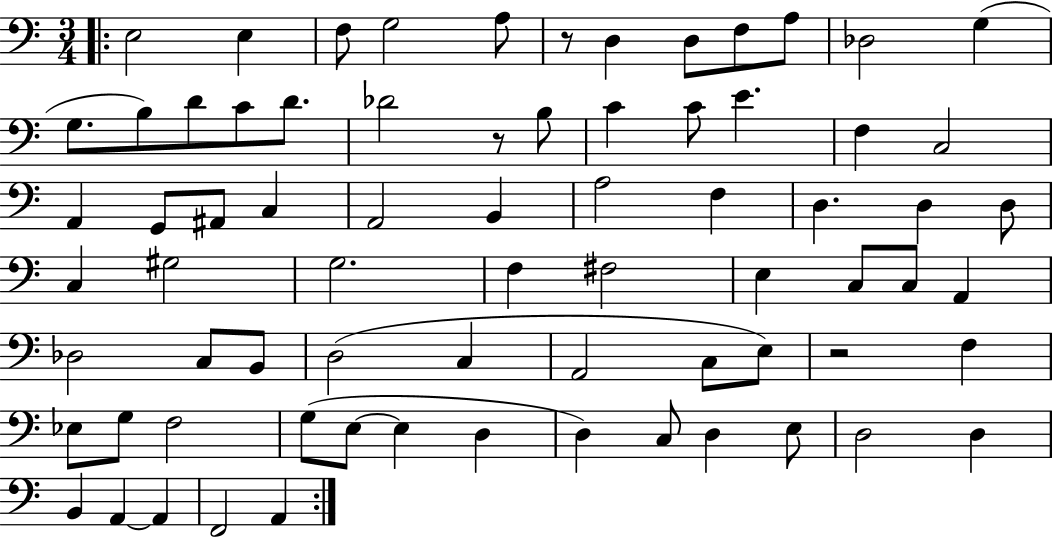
{
  \clef bass
  \numericTimeSignature
  \time 3/4
  \key c \major
  \repeat volta 2 { \bar ".|:" e2 e4 | f8 g2 a8 | r8 d4 d8 f8 a8 | des2 g4( | \break g8. b8) d'8 c'8 d'8. | des'2 r8 b8 | c'4 c'8 e'4. | f4 c2 | \break a,4 g,8 ais,8 c4 | a,2 b,4 | a2 f4 | d4. d4 d8 | \break c4 gis2 | g2. | f4 fis2 | e4 c8 c8 a,4 | \break des2 c8 b,8 | d2( c4 | a,2 c8 e8) | r2 f4 | \break ees8 g8 f2 | g8( e8~ e4 d4 | d4) c8 d4 e8 | d2 d4 | \break b,4 a,4~ a,4 | f,2 a,4 | }
}